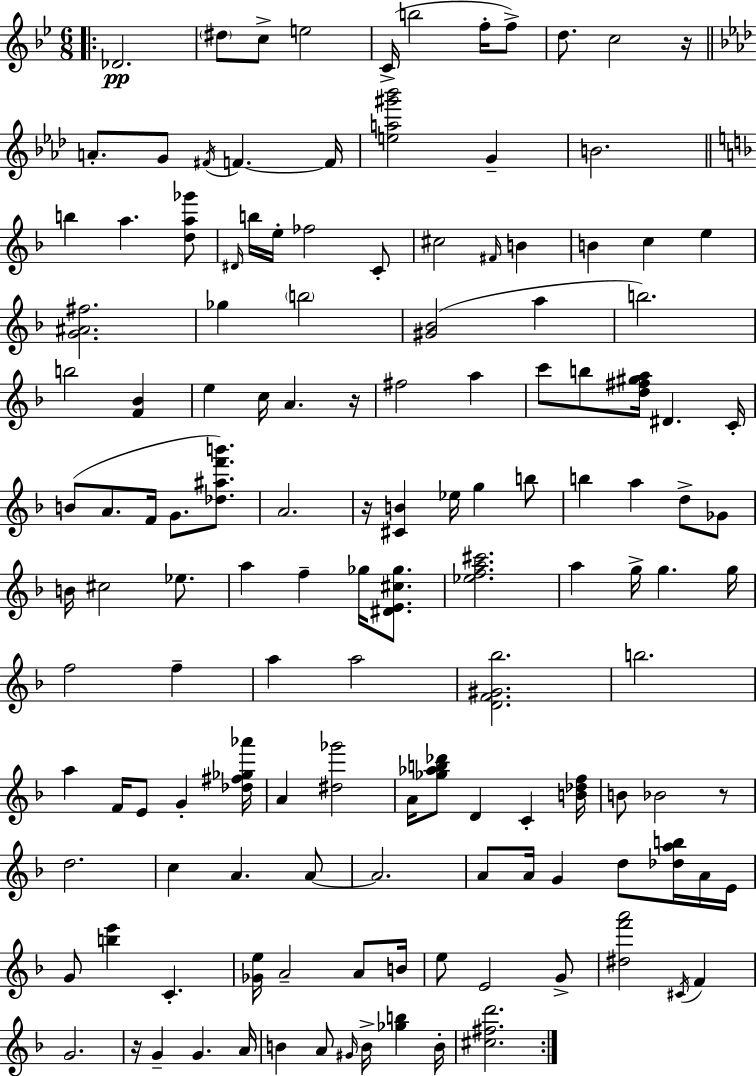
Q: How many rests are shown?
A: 5